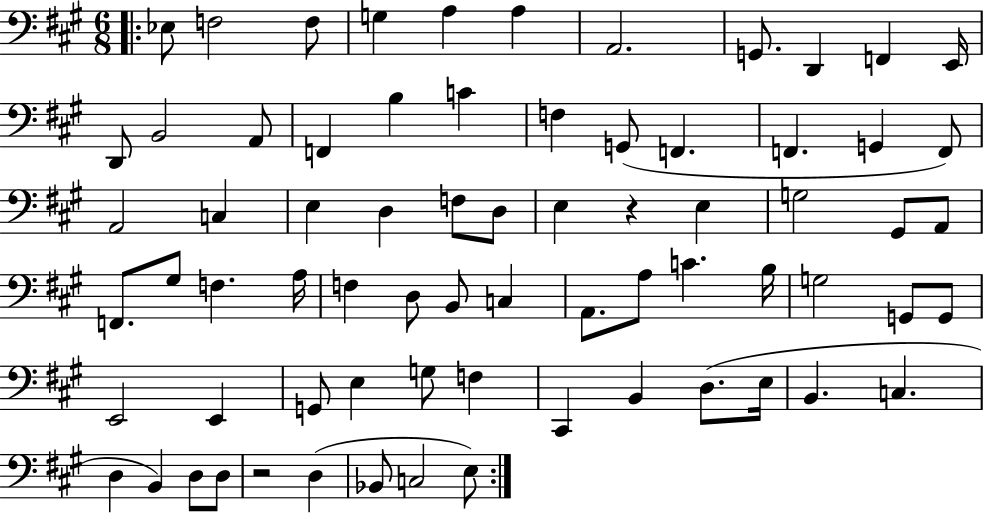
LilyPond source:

{
  \clef bass
  \numericTimeSignature
  \time 6/8
  \key a \major
  \repeat volta 2 { \bar ".|:" ees8 f2 f8 | g4 a4 a4 | a,2. | g,8. d,4 f,4 e,16 | \break d,8 b,2 a,8 | f,4 b4 c'4 | f4 g,8( f,4. | f,4. g,4 f,8) | \break a,2 c4 | e4 d4 f8 d8 | e4 r4 e4 | g2 gis,8 a,8 | \break f,8. gis8 f4. a16 | f4 d8 b,8 c4 | a,8. a8 c'4. b16 | g2 g,8 g,8 | \break e,2 e,4 | g,8 e4 g8 f4 | cis,4 b,4 d8.( e16 | b,4. c4. | \break d4 b,4) d8 d8 | r2 d4( | bes,8 c2 e8) | }
}